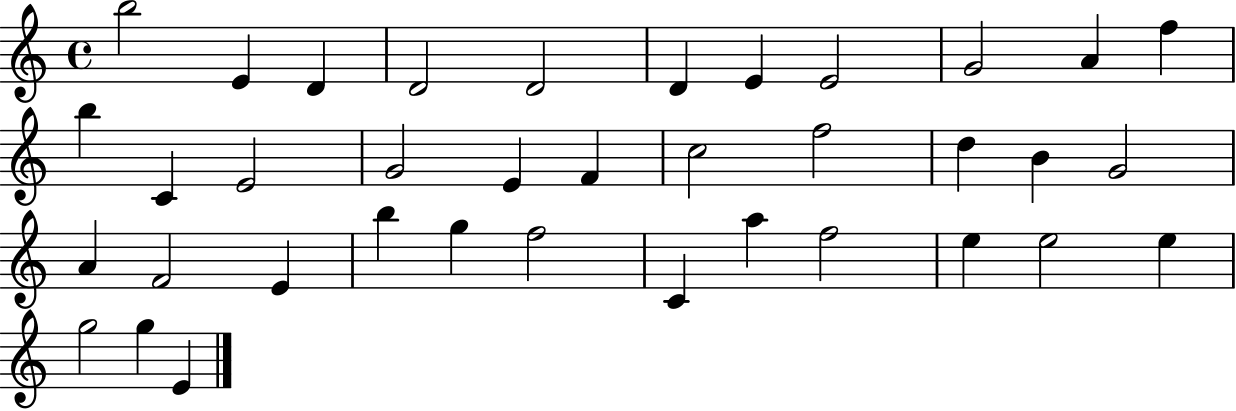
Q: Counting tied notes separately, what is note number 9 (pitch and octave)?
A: G4